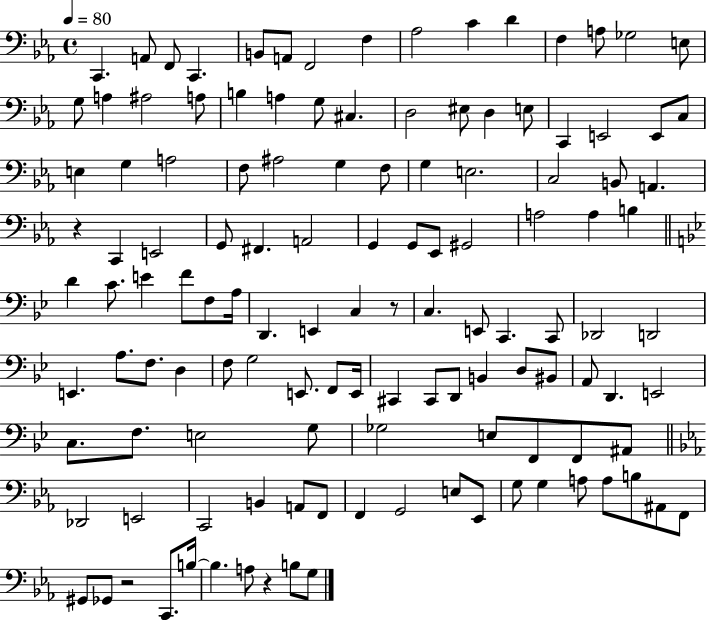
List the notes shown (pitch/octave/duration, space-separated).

C2/q. A2/e F2/e C2/q. B2/e A2/e F2/h F3/q Ab3/h C4/q D4/q F3/q A3/e Gb3/h E3/e G3/e A3/q A#3/h A3/e B3/q A3/q G3/e C#3/q. D3/h E#3/e D3/q E3/e C2/q E2/h E2/e C3/e E3/q G3/q A3/h F3/e A#3/h G3/q F3/e G3/q E3/h. C3/h B2/e A2/q. R/q C2/q E2/h G2/e F#2/q. A2/h G2/q G2/e Eb2/e G#2/h A3/h A3/q B3/q D4/q C4/e. E4/q F4/e F3/e A3/s D2/q. E2/q C3/q R/e C3/q. E2/e C2/q. C2/e Db2/h D2/h E2/q. A3/e. F3/e. D3/q F3/e G3/h E2/e. F2/e E2/s C#2/q C#2/e D2/e B2/q D3/e B#2/e A2/e D2/q. E2/h C3/e. F3/e. E3/h G3/e Gb3/h E3/e F2/e F2/e A#2/e Db2/h E2/h C2/h B2/q A2/e F2/e F2/q G2/h E3/e Eb2/e G3/e G3/q A3/e A3/e B3/e A#2/e F2/e G#2/e Gb2/e R/h C2/e. B3/s B3/q. A3/e R/q B3/e G3/e